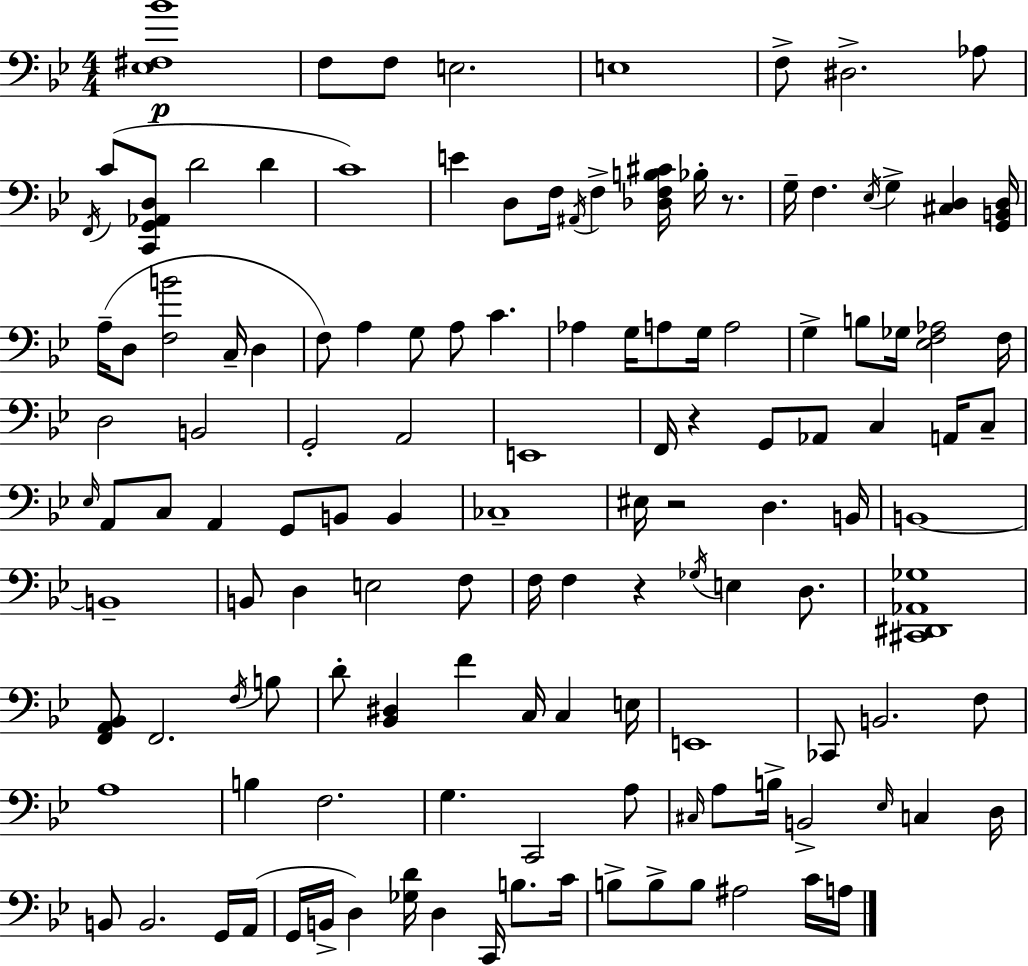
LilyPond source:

{
  \clef bass
  \numericTimeSignature
  \time 4/4
  \key bes \major
  <ees fis bes'>1\p | f8 f8 e2. | e1 | f8-> dis2.-> aes8 | \break \acciaccatura { f,16 } c'8( <c, g, aes, d>8 d'2 d'4 | c'1) | e'4 d8 f16 \acciaccatura { ais,16 } f4-> <des f b cis'>16 bes16-. r8. | g16-- f4. \acciaccatura { ees16 } g4-> <cis d>4 <g, b, d>16 | \break a16--( d8 <f b'>2 c16-- d4 | f8) a4 g8 a8 c'4. | aes4 g16 a8 g16 a2 | g4-> b8 ges16 <ees f aes>2 f16 | \break d2 b,2 | g,2-. a,2 | e,1 | f,16 r4 g,8 aes,8 c4 a,16 c8-- | \break \grace { ees16 } a,8 c8 a,4 g,8 b,8 b,4 | ces1-- | eis16 r2 d4. b,16 | b,1~ | \break b,1-- | b,8 d4 e2 f8 | f16 f4 r4 \acciaccatura { ges16 } e4 d8. | <cis, dis, aes, ges>1 | \break <f, a, bes,>8 f,2. \acciaccatura { f16 } b8 | d'8-. <bes, dis>4 f'4 c16 c4 e16 | e,1 | ces,8 b,2. f8 | \break a1 | b4 f2. | g4. c,2 a8 | \grace { cis16 } a8 b16-> b,2-> \grace { ees16 } c4 d16 | \break b,8 b,2. g,16 a,16( | g,16 b,16-> d4) <ges d'>16 d4 c,16 b8. c'16 | b8-> b8-> b8 ais2 c'16 a16 | \bar "|."
}